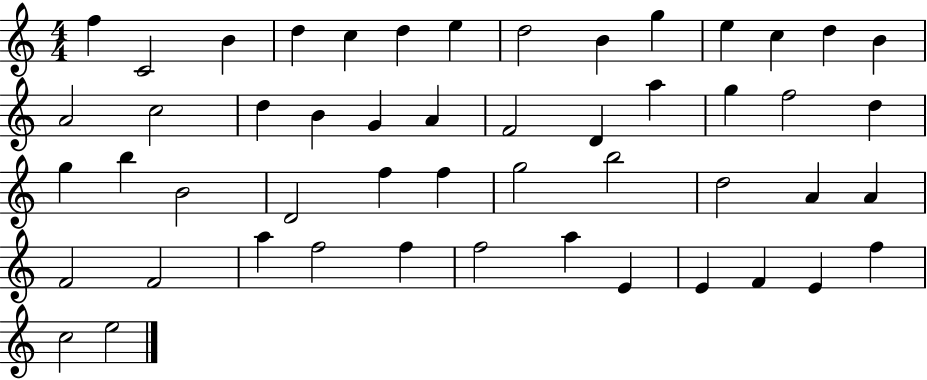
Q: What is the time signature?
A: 4/4